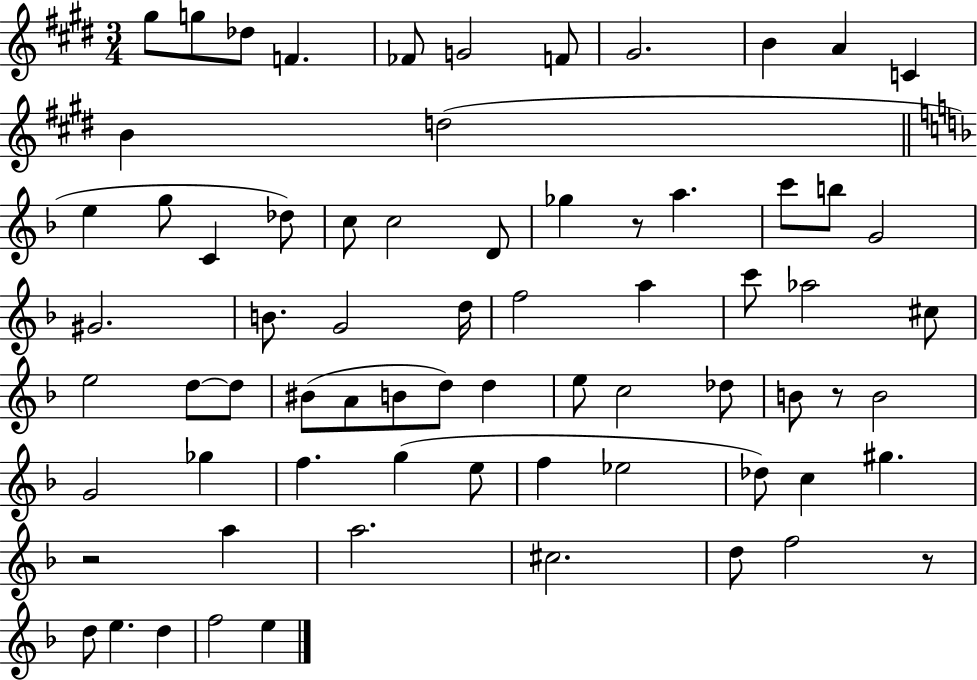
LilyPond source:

{
  \clef treble
  \numericTimeSignature
  \time 3/4
  \key e \major
  gis''8 g''8 des''8 f'4. | fes'8 g'2 f'8 | gis'2. | b'4 a'4 c'4 | \break b'4 d''2( | \bar "||" \break \key f \major e''4 g''8 c'4 des''8) | c''8 c''2 d'8 | ges''4 r8 a''4. | c'''8 b''8 g'2 | \break gis'2. | b'8. g'2 d''16 | f''2 a''4 | c'''8 aes''2 cis''8 | \break e''2 d''8~ d''8 | bis'8( a'8 b'8 d''8) d''4 | e''8 c''2 des''8 | b'8 r8 b'2 | \break g'2 ges''4 | f''4. g''4( e''8 | f''4 ees''2 | des''8) c''4 gis''4. | \break r2 a''4 | a''2. | cis''2. | d''8 f''2 r8 | \break d''8 e''4. d''4 | f''2 e''4 | \bar "|."
}